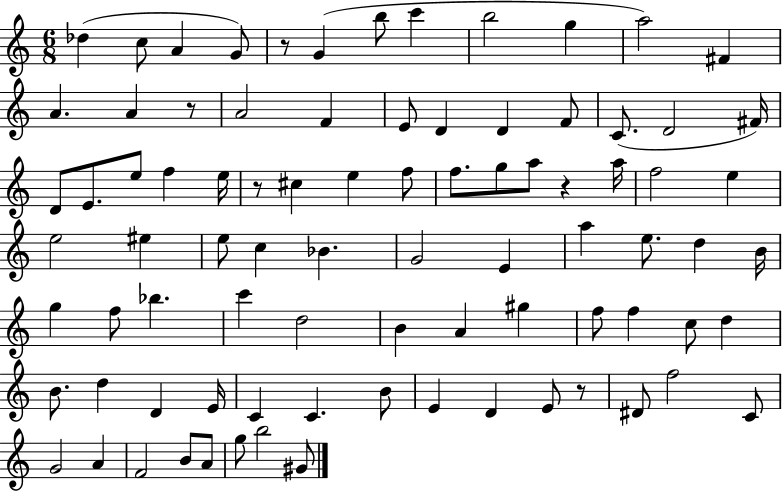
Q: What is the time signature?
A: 6/8